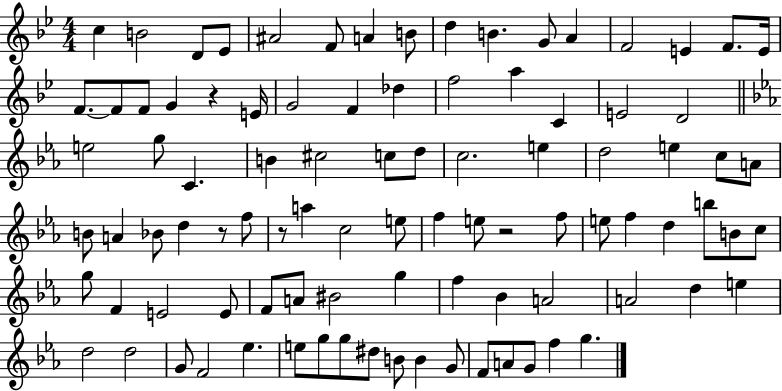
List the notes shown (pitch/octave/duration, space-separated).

C5/q B4/h D4/e Eb4/e A#4/h F4/e A4/q B4/e D5/q B4/q. G4/e A4/q F4/h E4/q F4/e. E4/s F4/e. F4/e F4/e G4/q R/q E4/s G4/h F4/q Db5/q F5/h A5/q C4/q E4/h D4/h E5/h G5/e C4/q. B4/q C#5/h C5/e D5/e C5/h. E5/q D5/h E5/q C5/e A4/e B4/e A4/q Bb4/e D5/q R/e F5/e R/e A5/q C5/h E5/e F5/q E5/e R/h F5/e E5/e F5/q D5/q B5/e B4/e C5/e G5/e F4/q E4/h E4/e F4/e A4/e B#4/h G5/q F5/q Bb4/q A4/h A4/h D5/q E5/q D5/h D5/h G4/e F4/h Eb5/q. E5/e G5/e G5/e D#5/e B4/e B4/q G4/e F4/e A4/e G4/e F5/q G5/q.